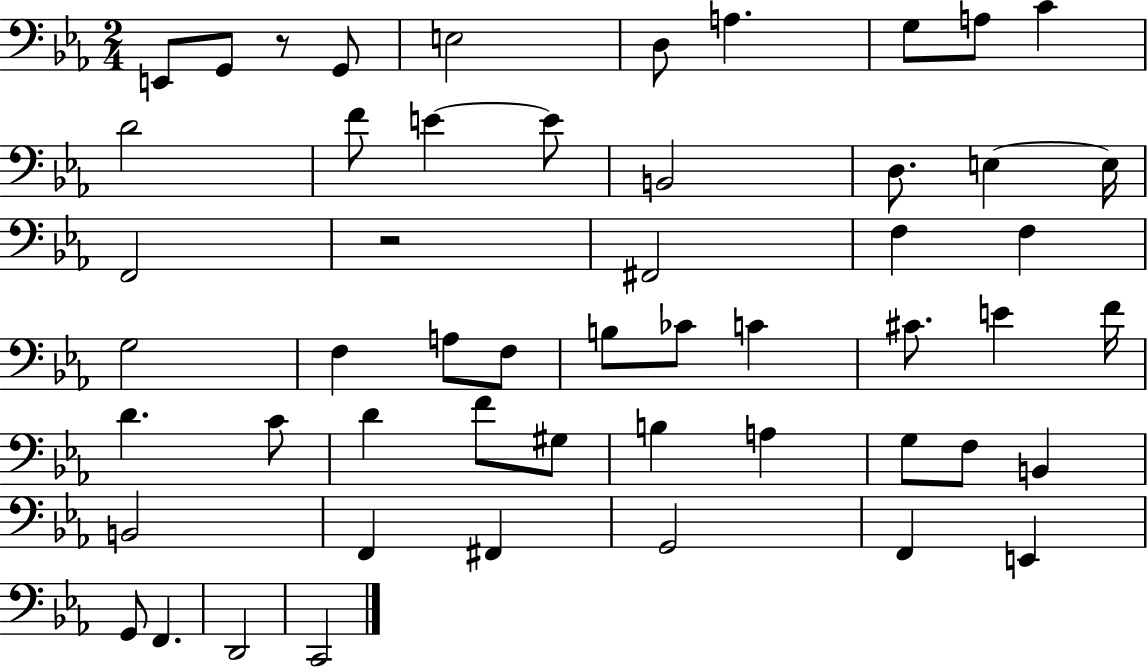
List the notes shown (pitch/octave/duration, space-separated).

E2/e G2/e R/e G2/e E3/h D3/e A3/q. G3/e A3/e C4/q D4/h F4/e E4/q E4/e B2/h D3/e. E3/q E3/s F2/h R/h F#2/h F3/q F3/q G3/h F3/q A3/e F3/e B3/e Cb4/e C4/q C#4/e. E4/q F4/s D4/q. C4/e D4/q F4/e G#3/e B3/q A3/q G3/e F3/e B2/q B2/h F2/q F#2/q G2/h F2/q E2/q G2/e F2/q. D2/h C2/h